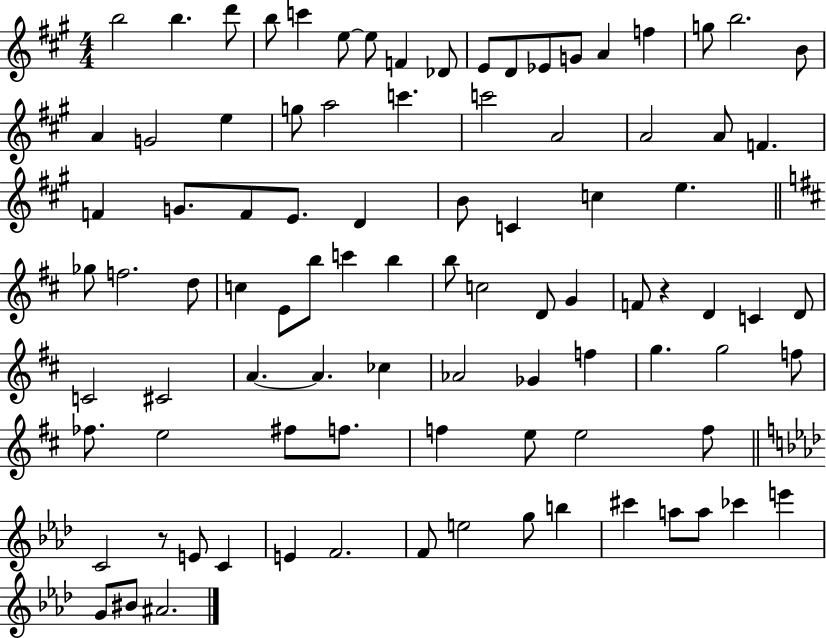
{
  \clef treble
  \numericTimeSignature
  \time 4/4
  \key a \major
  b''2 b''4. d'''8 | b''8 c'''4 e''8~ e''8 f'4 des'8 | e'8 d'8 ees'8 g'8 a'4 f''4 | g''8 b''2. b'8 | \break a'4 g'2 e''4 | g''8 a''2 c'''4. | c'''2 a'2 | a'2 a'8 f'4. | \break f'4 g'8. f'8 e'8. d'4 | b'8 c'4 c''4 e''4. | \bar "||" \break \key d \major ges''8 f''2. d''8 | c''4 e'8 b''8 c'''4 b''4 | b''8 c''2 d'8 g'4 | f'8 r4 d'4 c'4 d'8 | \break c'2 cis'2 | a'4.~ a'4. ces''4 | aes'2 ges'4 f''4 | g''4. g''2 f''8 | \break fes''8. e''2 fis''8 f''8. | f''4 e''8 e''2 f''8 | \bar "||" \break \key aes \major c'2 r8 e'8 c'4 | e'4 f'2. | f'8 e''2 g''8 b''4 | cis'''4 a''8 a''8 ces'''4 e'''4 | \break g'8 bis'8 ais'2. | \bar "|."
}